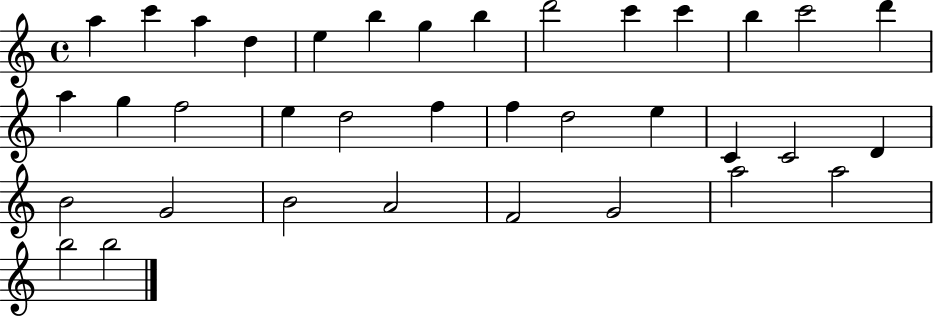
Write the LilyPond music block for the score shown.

{
  \clef treble
  \time 4/4
  \defaultTimeSignature
  \key c \major
  a''4 c'''4 a''4 d''4 | e''4 b''4 g''4 b''4 | d'''2 c'''4 c'''4 | b''4 c'''2 d'''4 | \break a''4 g''4 f''2 | e''4 d''2 f''4 | f''4 d''2 e''4 | c'4 c'2 d'4 | \break b'2 g'2 | b'2 a'2 | f'2 g'2 | a''2 a''2 | \break b''2 b''2 | \bar "|."
}